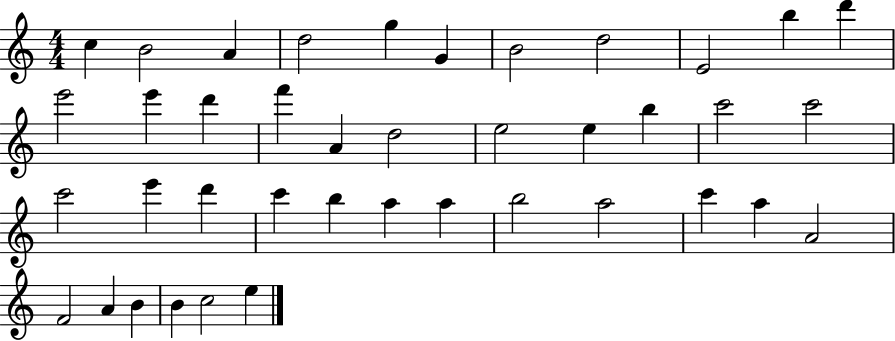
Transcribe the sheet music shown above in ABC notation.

X:1
T:
M:4/4
L:1/8
K:C
c2 B4 A2 | d4 g2 G2 | B4 d4 | E4 b2 d'2 |
e'4 e'2 d'2 | f'2 A2 d4 | e4 e2 b2 | c'4 c'4 |
c'4 e'2 d'2 | c'2 b2 a2 a2 | b4 a4 | c'2 a2 A4 |
F4 A2 B2 | B2 c4 e2 |]